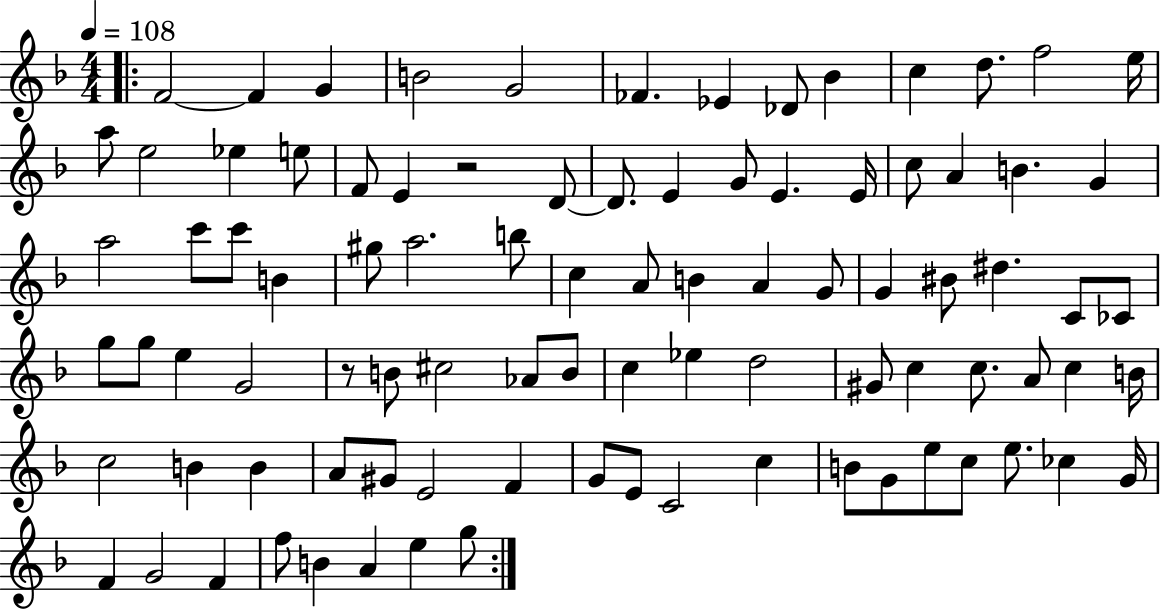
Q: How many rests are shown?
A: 2